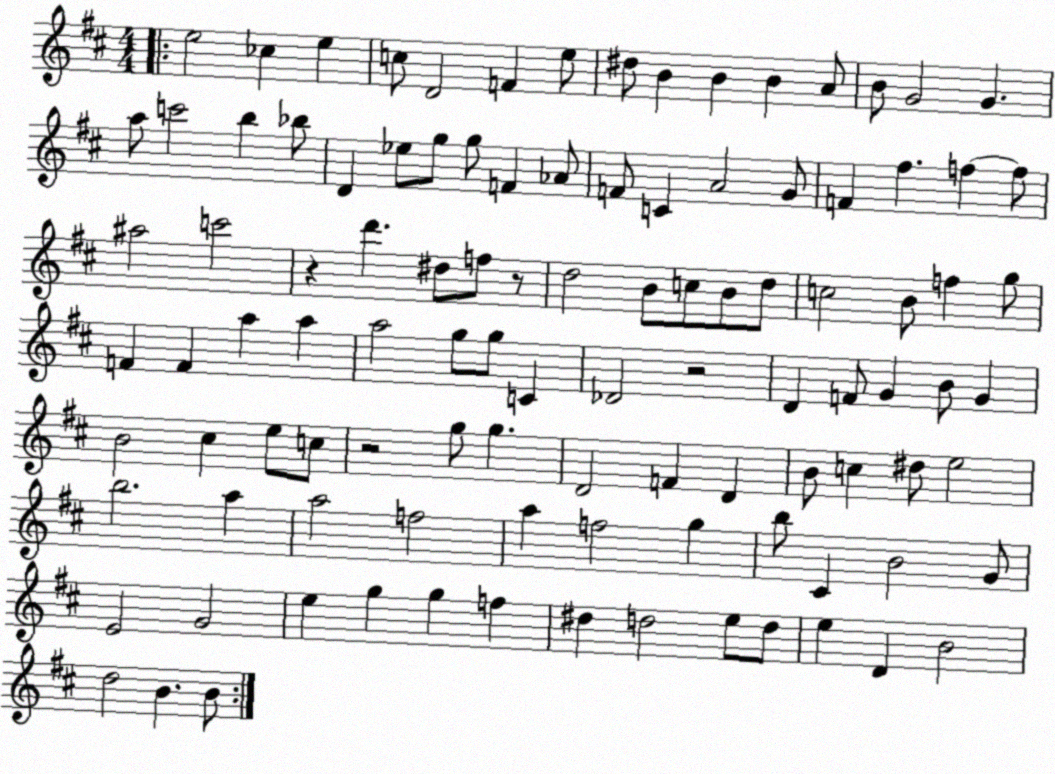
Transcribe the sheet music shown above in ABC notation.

X:1
T:
M:4/4
L:1/8
K:D
|: e4 _c2 e2 | =c D4 =F2 e | ^d B2 B2 B2 A | B G4 G3 |
a =c'4 b2 _b | D2 _e g g =F2 _A | =F =C2 A4 G | =F2 ^f3 =f2- =f |
^a4 =c'4 | z2 d'3 ^d =f z | d4 B =c B d | =c4 B =f2 g |
=F2 =F2 a2 a2 | a4 g g =C2 | _D4 z4 | D2 =F G2 B G2 |
B4 c2 e =c | z4 g g3 | D4 =F2 D2 | B =c2 ^d e4 |
b6 a2 | a4 =f4 | a2 =f4 g2 | b C2 B4 G |
E4 G4 | e2 g2 g2 =f2 | ^d2 =d4 e =d | e2 D2 B4 |
d4 B3 B :|